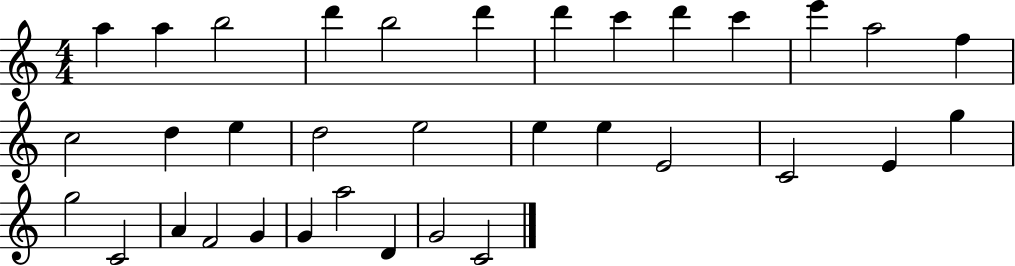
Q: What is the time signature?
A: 4/4